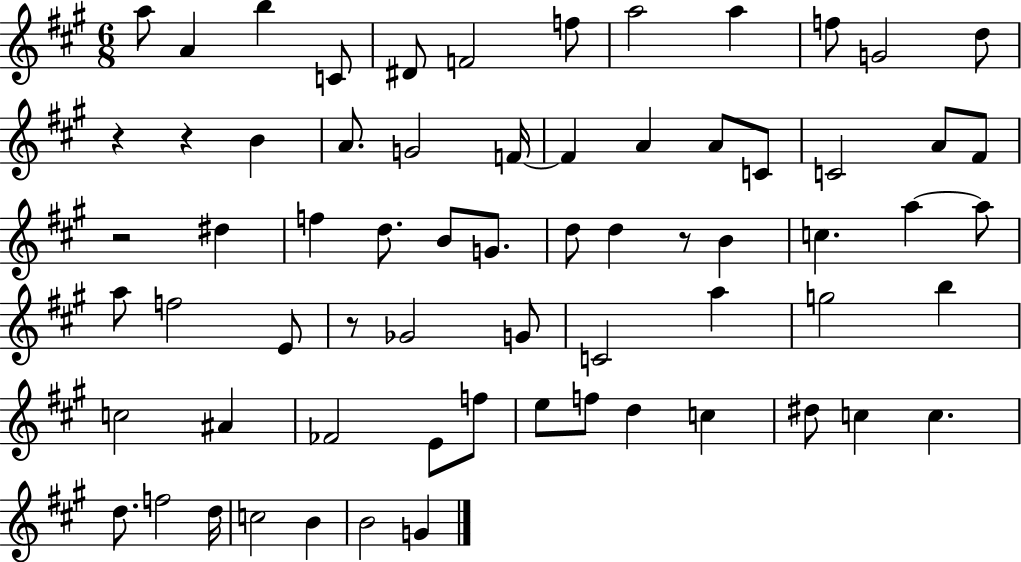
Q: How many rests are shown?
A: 5